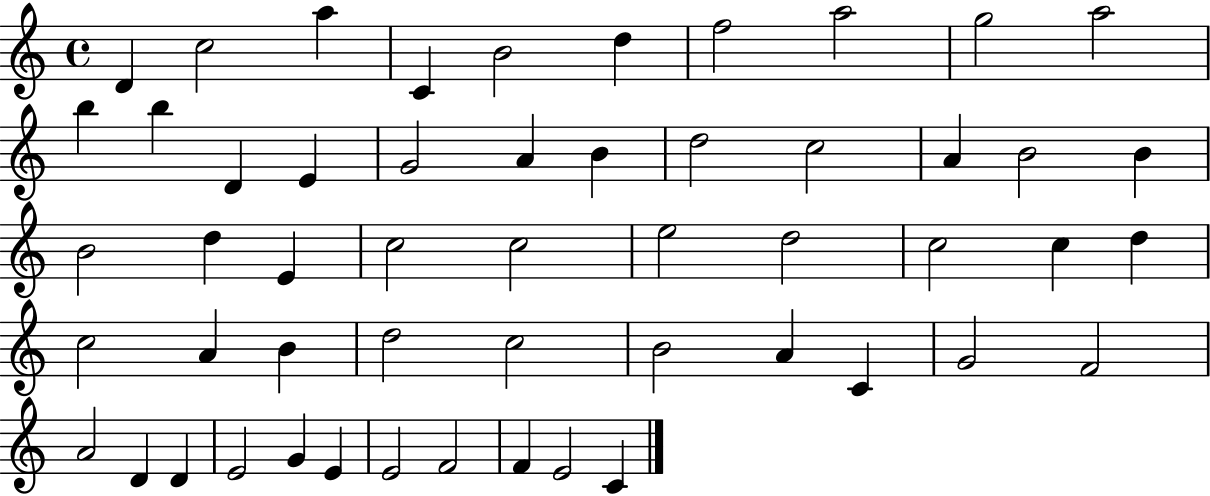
D4/q C5/h A5/q C4/q B4/h D5/q F5/h A5/h G5/h A5/h B5/q B5/q D4/q E4/q G4/h A4/q B4/q D5/h C5/h A4/q B4/h B4/q B4/h D5/q E4/q C5/h C5/h E5/h D5/h C5/h C5/q D5/q C5/h A4/q B4/q D5/h C5/h B4/h A4/q C4/q G4/h F4/h A4/h D4/q D4/q E4/h G4/q E4/q E4/h F4/h F4/q E4/h C4/q